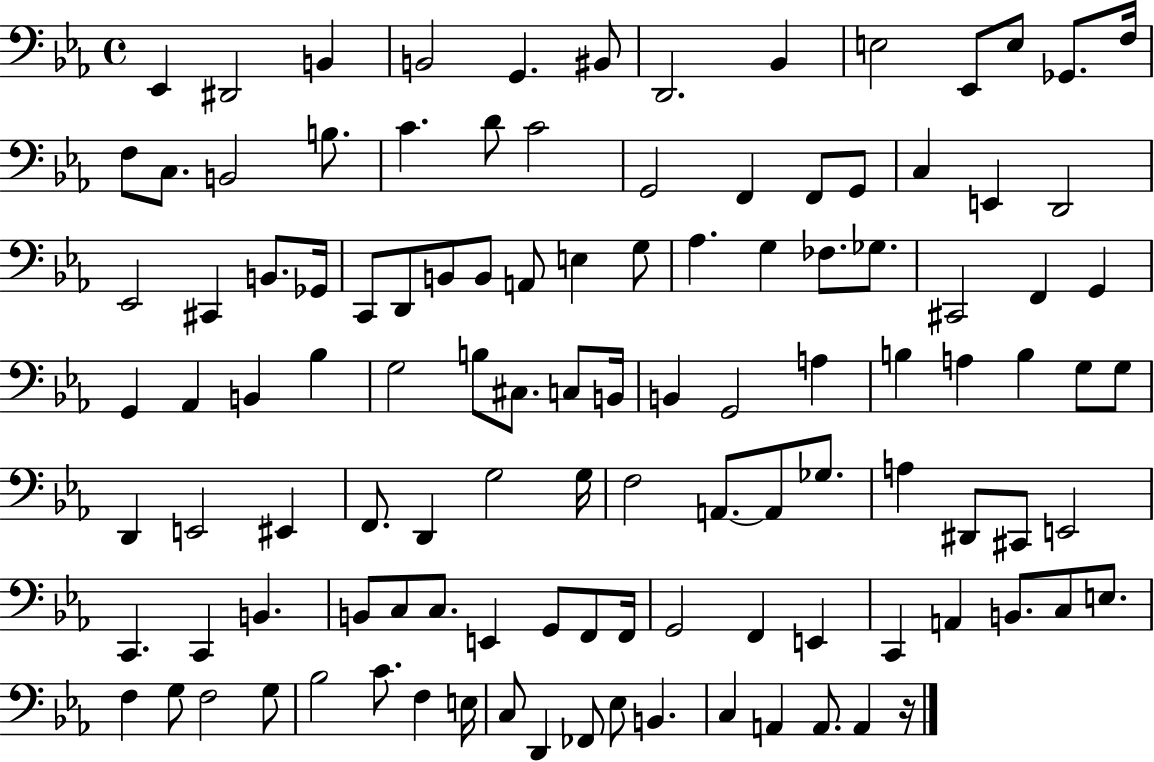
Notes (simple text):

Eb2/q D#2/h B2/q B2/h G2/q. B#2/e D2/h. Bb2/q E3/h Eb2/e E3/e Gb2/e. F3/s F3/e C3/e. B2/h B3/e. C4/q. D4/e C4/h G2/h F2/q F2/e G2/e C3/q E2/q D2/h Eb2/h C#2/q B2/e. Gb2/s C2/e D2/e B2/e B2/e A2/e E3/q G3/e Ab3/q. G3/q Fb3/e. Gb3/e. C#2/h F2/q G2/q G2/q Ab2/q B2/q Bb3/q G3/h B3/e C#3/e. C3/e B2/s B2/q G2/h A3/q B3/q A3/q B3/q G3/e G3/e D2/q E2/h E#2/q F2/e. D2/q G3/h G3/s F3/h A2/e. A2/e Gb3/e. A3/q D#2/e C#2/e E2/h C2/q. C2/q B2/q. B2/e C3/e C3/e. E2/q G2/e F2/e F2/s G2/h F2/q E2/q C2/q A2/q B2/e. C3/e E3/e. F3/q G3/e F3/h G3/e Bb3/h C4/e. F3/q E3/s C3/e D2/q Fb2/e Eb3/e B2/q. C3/q A2/q A2/e. A2/q R/s